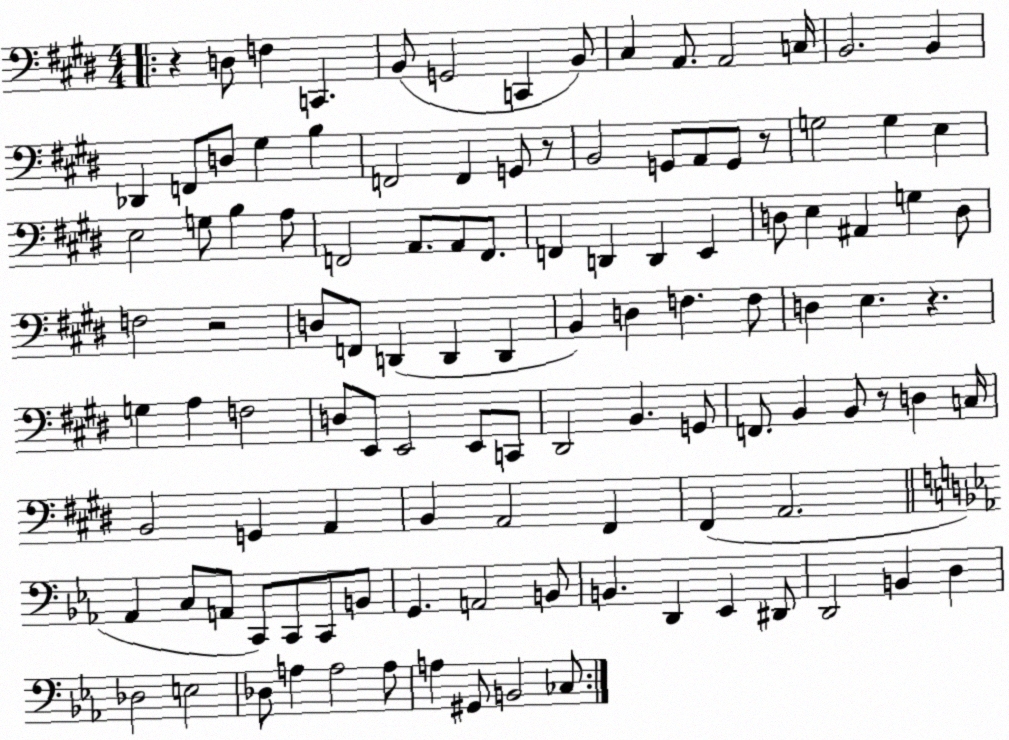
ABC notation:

X:1
T:
M:4/4
L:1/8
K:E clef=bass
|: z2 =D, =F,2 =C,,3 | (B,, =G,,4 =C,,2 B,,) | C,2 A,,3/2 A,,4 =C,/2 | B,,6 B,,2 |
_D,,2 =F,, =D, G,2 B,2 | =F,,4 =F,,2 =G,, z | B,,4 =G,, A,, =G,, z | =G,4 =G,2 E,2 |
E,4 =G, B,2 A, | =F,,4 A,,3/2 A,, =F,,3/2 | =F,,2 =D,,2 =D,,2 E,,2 | =D, E,2 ^A,,2 =G,2 =D, |
=F,4 z4 | =D, =F,, (=D,,2 =D,,2 =D,,2 | B,,2) =D,2 =F,3 =F, | =D,2 E,3 z3 |
=G,2 A,2 =F,4 | =D, E,, E,,4 E,, =C,, | D,,4 B,,3 =G,, | =F,,3/2 B,,2 B,, z =D,2 =C,/2 |
B,,4 =G,,2 A,,2 | B,,2 A,,4 F,,2 | (F,,2 A,,6 ||
K:Eb clef=bass
A,,2 C, =A,, C,,) C,, C,, =B,, | G,,3 =A,,4 =B,, | =B,,3 D,,2 E,,2 ^D,, | D,,4 =B,,2 D,2 |
_D,4 =E,4 | _D, =A,2 =A,4 =A, | =A,2 ^G,, =B,,4 _C, :|